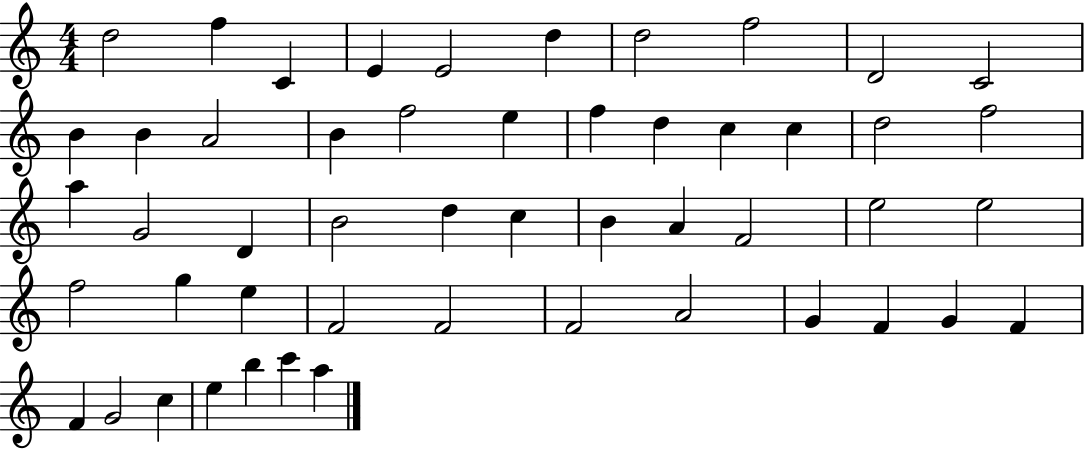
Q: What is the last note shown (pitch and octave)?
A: A5